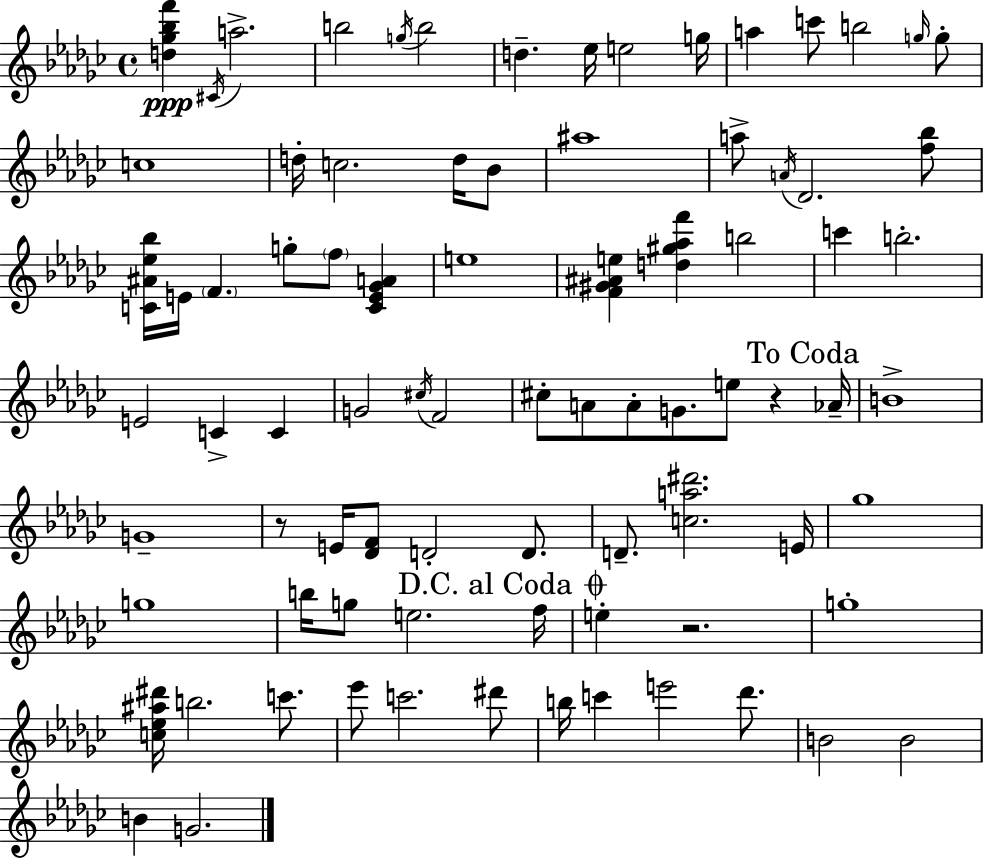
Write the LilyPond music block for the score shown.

{
  \clef treble
  \time 4/4
  \defaultTimeSignature
  \key ees \minor
  <d'' ges'' bes'' f'''>4\ppp \acciaccatura { cis'16 } a''2.-> | b''2 \acciaccatura { g''16 } b''2 | d''4.-- ees''16 e''2 g''16 | a''4 c'''8 b''2 \grace { g''16 } g''8-. | \break c''1 | d''16-. c''2. d''16 bes'8 | ais''1 | a''8-> \acciaccatura { a'16 } des'2. <f'' bes''>8 | \break <c' ais' ees'' bes''>16 e'16 \parenthesize f'4. g''8-. \parenthesize f''8 <c' e' ges' a'>4 | e''1 | <f' gis' ais' e''>4 <d'' gis'' aes'' f'''>4 b''2 | c'''4 b''2.-. | \break e'2 c'4-> c'4 | g'2 \acciaccatura { cis''16 } f'2 | cis''8-. a'8 a'8-. g'8. e''8 r4 aes'16-- | \once \override Score.RehearsalMark.break-visibility = #begin-of-line-invisible \once \override Score.RehearsalMark.self-alignment-X = #RIGHT \mark "To Coda" b'1-> | \break g'1-- | r8 e'16 <des' f'>8 d'2-. d'8. | d'8.-- <c'' a'' dis'''>2. e'16 | ges''1 | \break g''1 | b''16 g''8 e''2. f''16 | \once \override Score.RehearsalMark.break-visibility = #begin-of-line-invisible \once \override Score.RehearsalMark.self-alignment-X = #RIGHT \mark "D.C. al Coda" <>^\markup { \musicglyph "scripts.coda" } e''4-. r2. | g''1-. | \break <c'' ees'' ais'' dis'''>16 b''2. c'''8. | ees'''8 c'''2. dis'''8 | b''16 c'''4 e'''2 des'''8. | b'2 b'2 | \break b'4 g'2. | \bar "|."
}